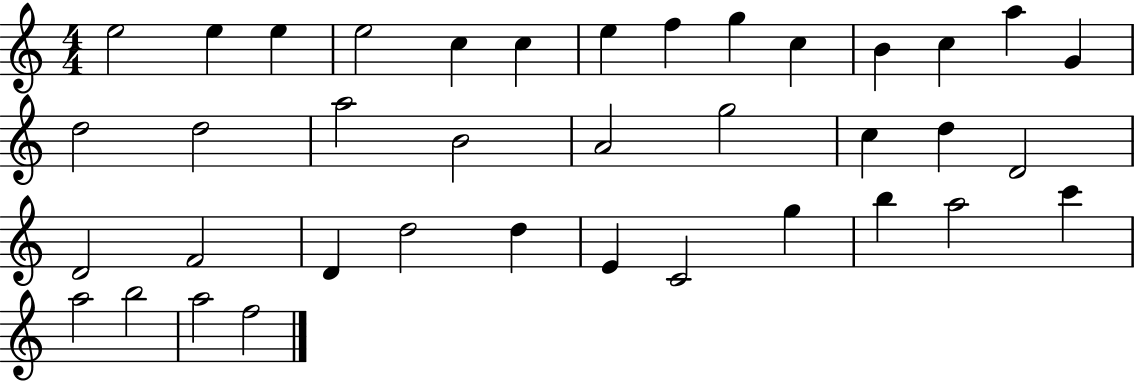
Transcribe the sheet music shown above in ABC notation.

X:1
T:
M:4/4
L:1/8
K:C
e4 e2 e2 | e4 c2 c2 | e2 f2 g2 c2 | B2 c2 a2 G2 |
d4 d4 | a4 B4 | A4 g4 | c2 d2 D4 |
D4 F4 | D2 d4 d2 | E2 C4 g2 | b2 a4 c'2 |
a4 b4 | a4 f4 |]